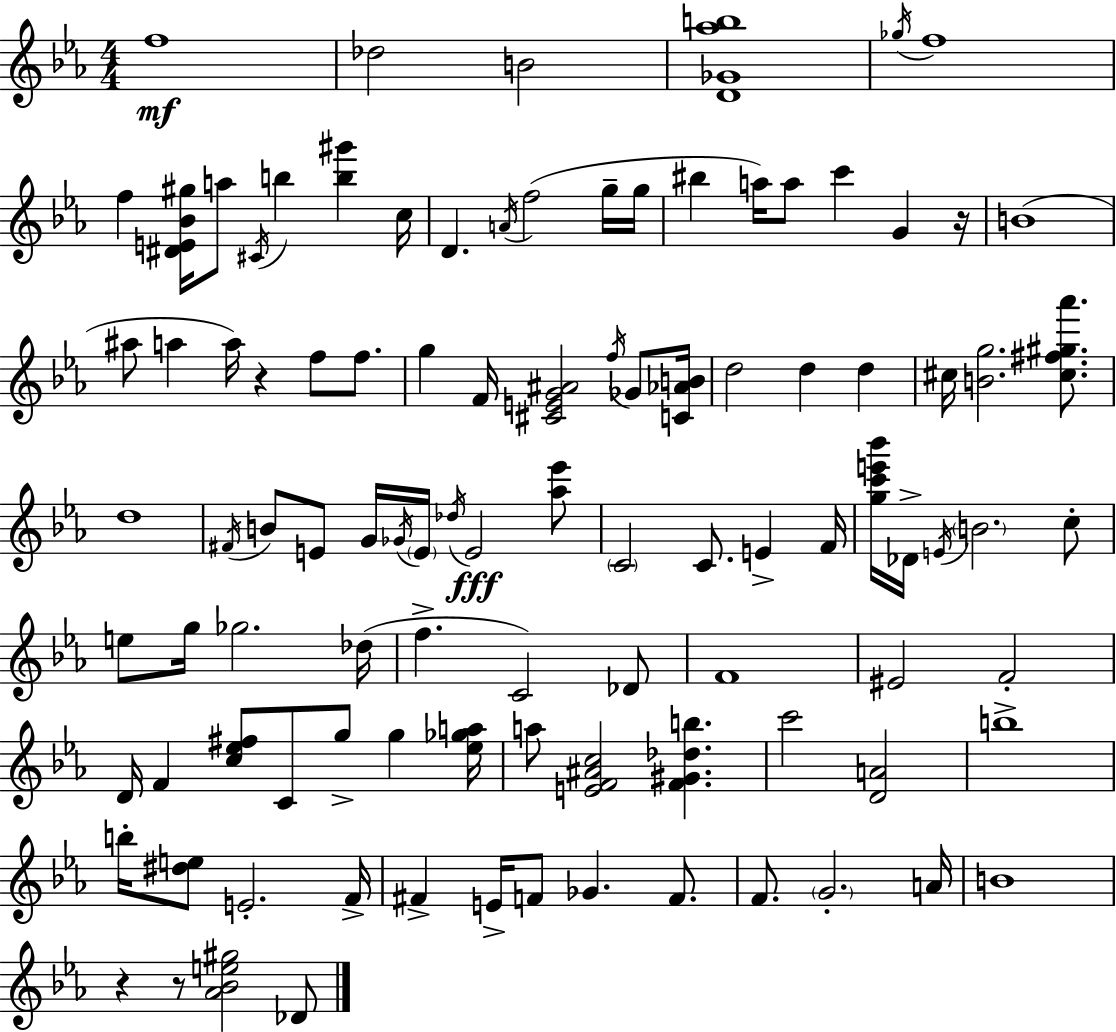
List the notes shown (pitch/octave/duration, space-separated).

F5/w Db5/h B4/h [D4,Gb4,Ab5,B5]/w {Gb5/s} F5/w F5/q [D#4,E4,Bb4,G#5]/s A5/e {C#4/s} B5/q [B5,G#6]/q C5/s D4/q. {A4/s} F5/h G5/s G5/s B#5/q A5/s A5/e C6/q G4/q R/s B4/w A#5/e A5/q A5/s R/q F5/e F5/e. G5/q F4/s [C#4,E4,G4,A#4]/h {F5/s} Gb4/e [C4,Ab4,B4]/s D5/h D5/q D5/q C#5/s [B4,G5]/h. [C#5,F#5,G#5,Ab6]/e. D5/w {F#4/s} B4/e E4/e G4/s {Gb4/s} E4/s {Db5/s} E4/h [Ab5,Eb6]/e C4/h C4/e. E4/q F4/s [G5,C6,E6,Bb6]/s Db4/s {E4/s} B4/h. C5/e E5/e G5/s Gb5/h. Db5/s F5/q. C4/h Db4/e F4/w E#4/h F4/h D4/s F4/q [C5,Eb5,F#5]/e C4/e G5/e G5/q [Eb5,Gb5,A5]/s A5/e [E4,F4,A#4,C5]/h [F4,G#4,Db5,B5]/q. C6/h [D4,A4]/h B5/w B5/s [D#5,E5]/e E4/h. F4/s F#4/q E4/s F4/e Gb4/q. F4/e. F4/e. G4/h. A4/s B4/w R/q R/e [Ab4,Bb4,E5,G#5]/h Db4/e